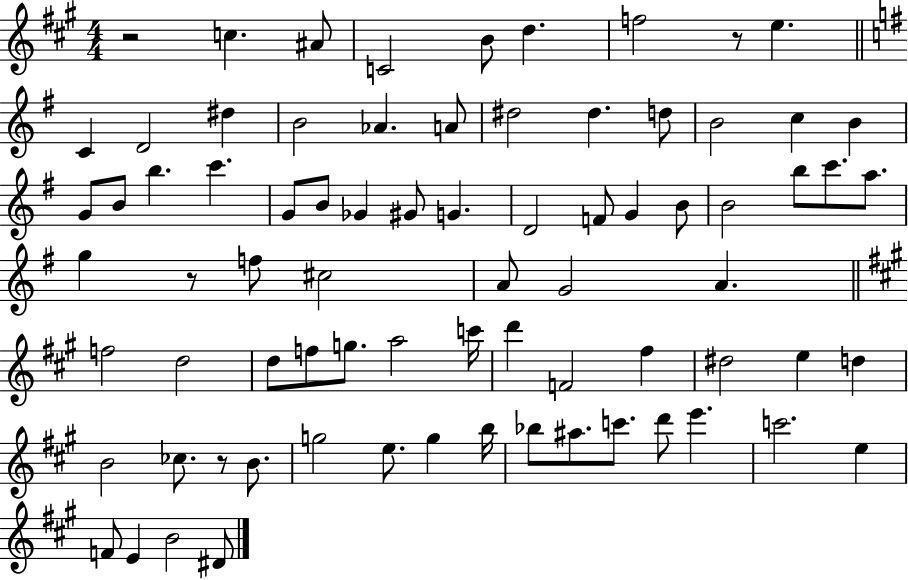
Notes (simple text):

R/h C5/q. A#4/e C4/h B4/e D5/q. F5/h R/e E5/q. C4/q D4/h D#5/q B4/h Ab4/q. A4/e D#5/h D#5/q. D5/e B4/h C5/q B4/q G4/e B4/e B5/q. C6/q. G4/e B4/e Gb4/q G#4/e G4/q. D4/h F4/e G4/q B4/e B4/h B5/e C6/e. A5/e. G5/q R/e F5/e C#5/h A4/e G4/h A4/q. F5/h D5/h D5/e F5/e G5/e. A5/h C6/s D6/q F4/h F#5/q D#5/h E5/q D5/q B4/h Cb5/e. R/e B4/e. G5/h E5/e. G5/q B5/s Bb5/e A#5/e. C6/e. D6/e E6/q. C6/h. E5/q F4/e E4/q B4/h D#4/e